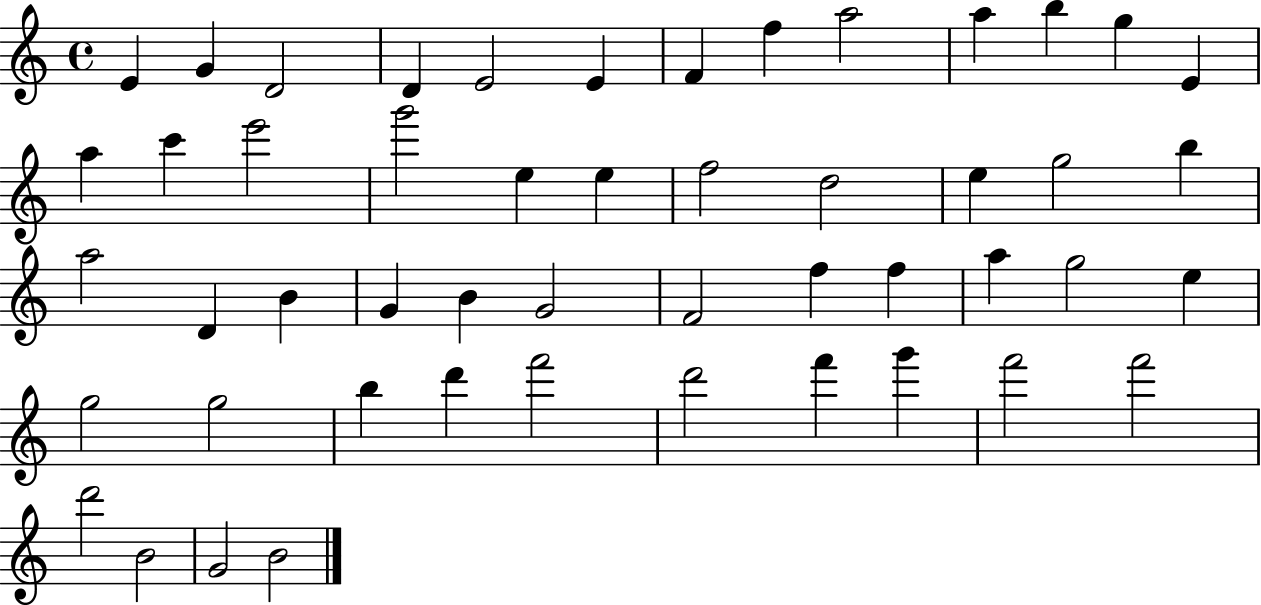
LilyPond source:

{
  \clef treble
  \time 4/4
  \defaultTimeSignature
  \key c \major
  e'4 g'4 d'2 | d'4 e'2 e'4 | f'4 f''4 a''2 | a''4 b''4 g''4 e'4 | \break a''4 c'''4 e'''2 | g'''2 e''4 e''4 | f''2 d''2 | e''4 g''2 b''4 | \break a''2 d'4 b'4 | g'4 b'4 g'2 | f'2 f''4 f''4 | a''4 g''2 e''4 | \break g''2 g''2 | b''4 d'''4 f'''2 | d'''2 f'''4 g'''4 | f'''2 f'''2 | \break d'''2 b'2 | g'2 b'2 | \bar "|."
}